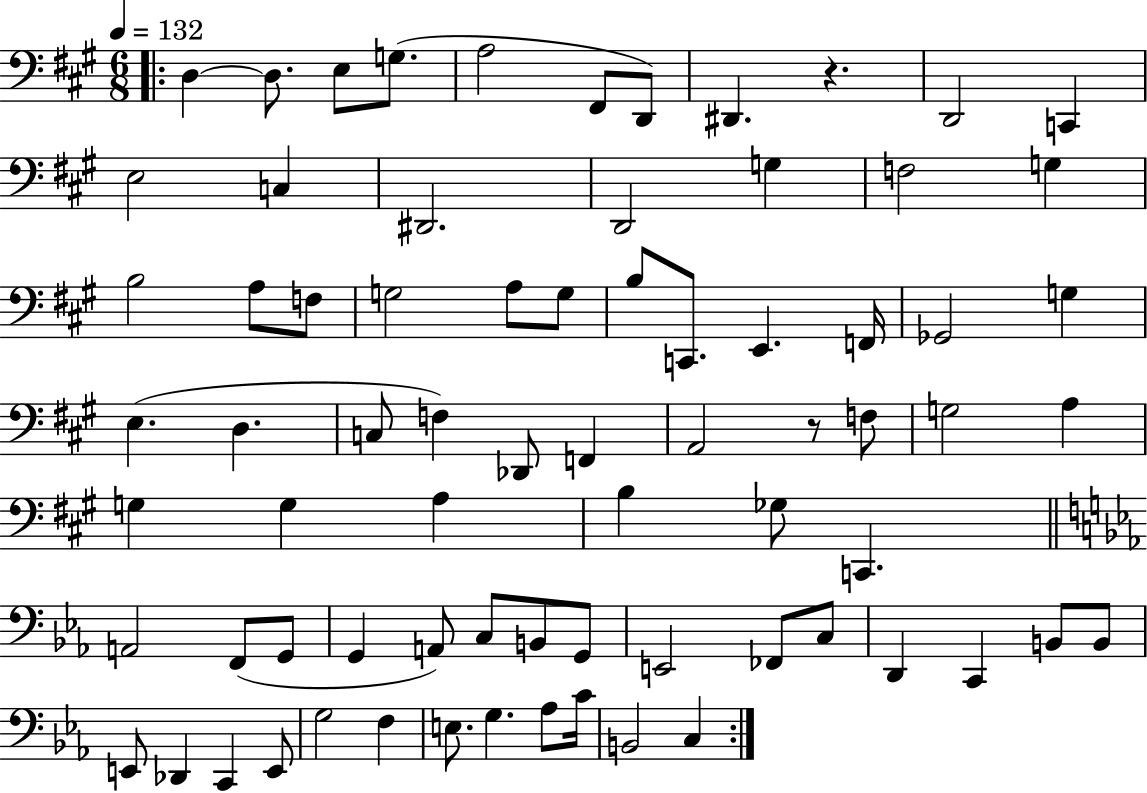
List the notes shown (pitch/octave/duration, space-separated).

D3/q D3/e. E3/e G3/e. A3/h F#2/e D2/e D#2/q. R/q. D2/h C2/q E3/h C3/q D#2/h. D2/h G3/q F3/h G3/q B3/h A3/e F3/e G3/h A3/e G3/e B3/e C2/e. E2/q. F2/s Gb2/h G3/q E3/q. D3/q. C3/e F3/q Db2/e F2/q A2/h R/e F3/e G3/h A3/q G3/q G3/q A3/q B3/q Gb3/e C2/q. A2/h F2/e G2/e G2/q A2/e C3/e B2/e G2/e E2/h Fb2/e C3/e D2/q C2/q B2/e B2/e E2/e Db2/q C2/q E2/e G3/h F3/q E3/e. G3/q. Ab3/e C4/s B2/h C3/q